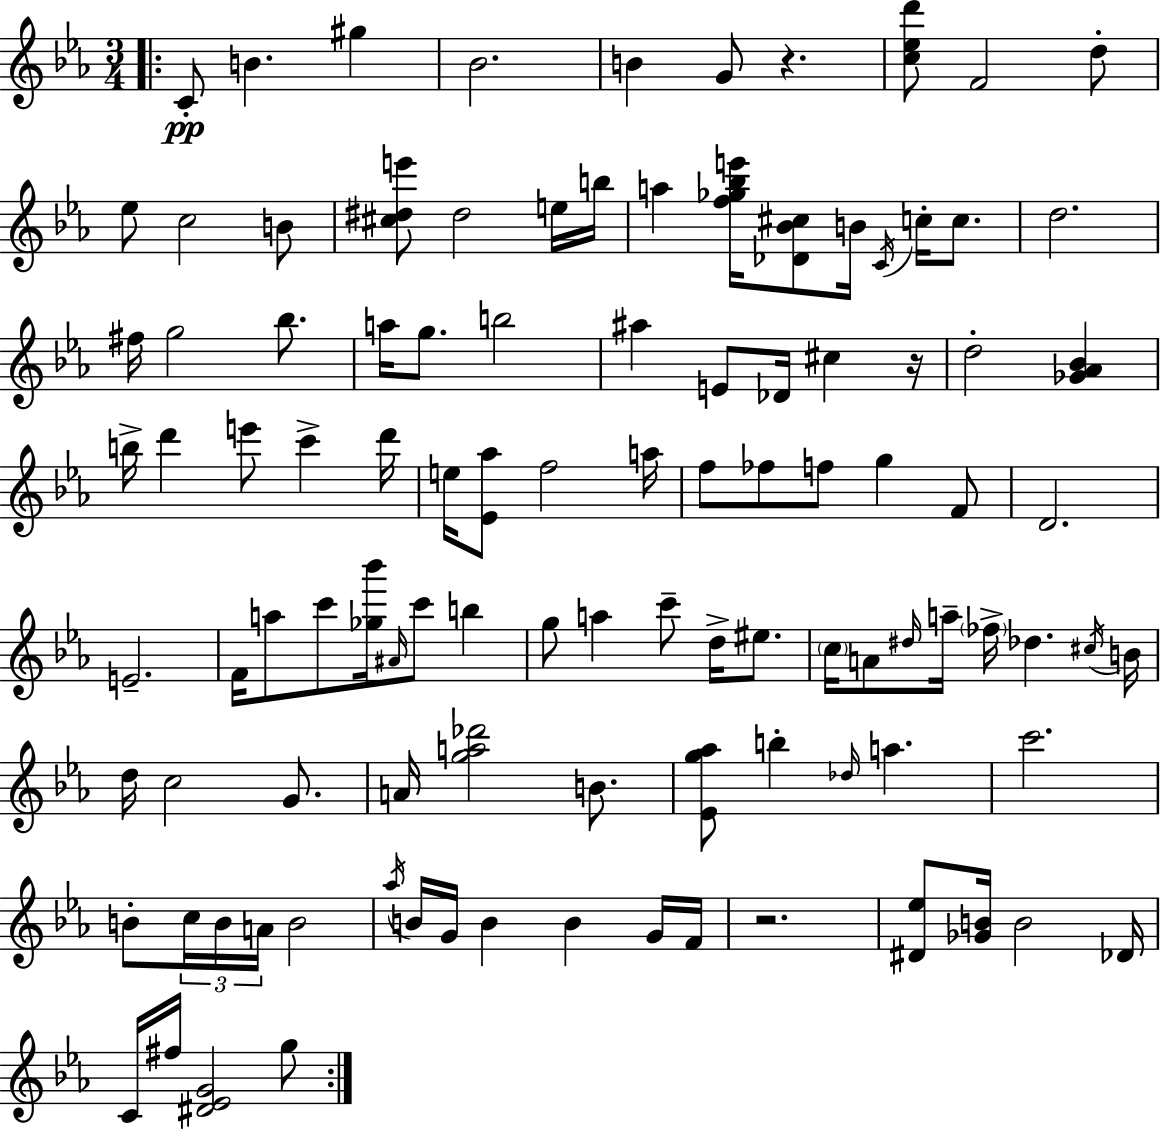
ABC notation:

X:1
T:
M:3/4
L:1/8
K:Cm
|: !pp!.C =B3 ^g2 | B6 | =B2 G z3 | [ced'] F4 .d |
e c4 =B | [^c^d=e'] ^d4 =e/2 =b/2 | =a2 [f_gb=e']/2 [_DB^c] =B/2 {/=C/2} .=c/2 =c3/2 | d6 |
^f/2 g4 b3/2 | =a/2 g3/2 =b4 | ^a2 =E _D/2 ^c2 z/2 | .d4 [_GAB]2 |
!accent!=b/2 d'2 =e' !accent!c'2 d'/2 | =e/2 [_Ea] f4 =a/2 | f _f =f g2 =F | D6 |
!tenuto!=E6 | F/2 =a c' [_gb']/2 {^A/2} c' =b2 | g =a2 !tenuto!c' !accent!d/2 ^e3/2 | c/2 =A {^d/2} !tenuto!=a/2 !accent!_f/2 _d3 {/^c/2} =B/2 |
d/2 c4 G3/2 | =A/2 [g=a_d']4 =B3/2 | [Ega] .=b2 {_d/2} =a3 | c'6 |
.=B (3c/2 =B/2 =A/2 =B4 | {/a/2} =B/2 G/2 =B2 =B2 G/2 F/2 | z6 | [^De] [_G=B]/2 =B4 _D/2 |
C/2 ^f/2 [^DEG]4 g :|